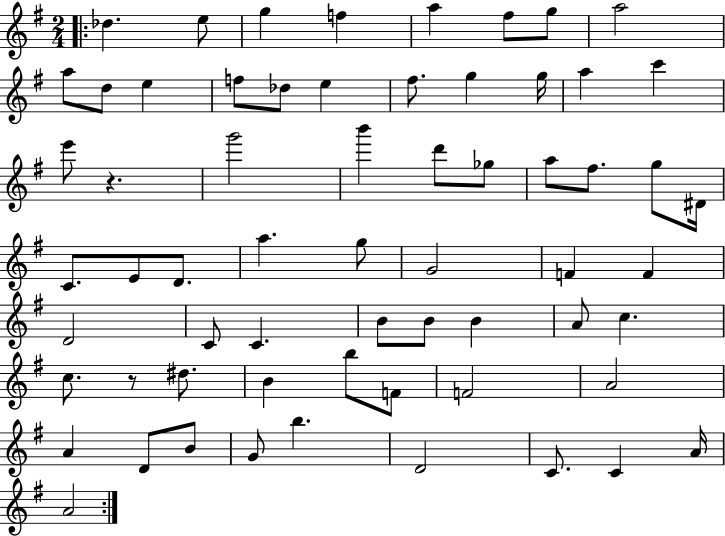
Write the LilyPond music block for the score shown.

{
  \clef treble
  \numericTimeSignature
  \time 2/4
  \key g \major
  \repeat volta 2 { \bar ".|:" des''4. e''8 | g''4 f''4 | a''4 fis''8 g''8 | a''2 | \break a''8 d''8 e''4 | f''8 des''8 e''4 | fis''8. g''4 g''16 | a''4 c'''4 | \break e'''8 r4. | g'''2 | b'''4 d'''8 ges''8 | a''8 fis''8. g''8 dis'16 | \break c'8. e'8 d'8. | a''4. g''8 | g'2 | f'4 f'4 | \break d'2 | c'8 c'4. | b'8 b'8 b'4 | a'8 c''4. | \break c''8. r8 dis''8. | b'4 b''8 f'8 | f'2 | a'2 | \break a'4 d'8 b'8 | g'8 b''4. | d'2 | c'8. c'4 a'16 | \break a'2 | }
}